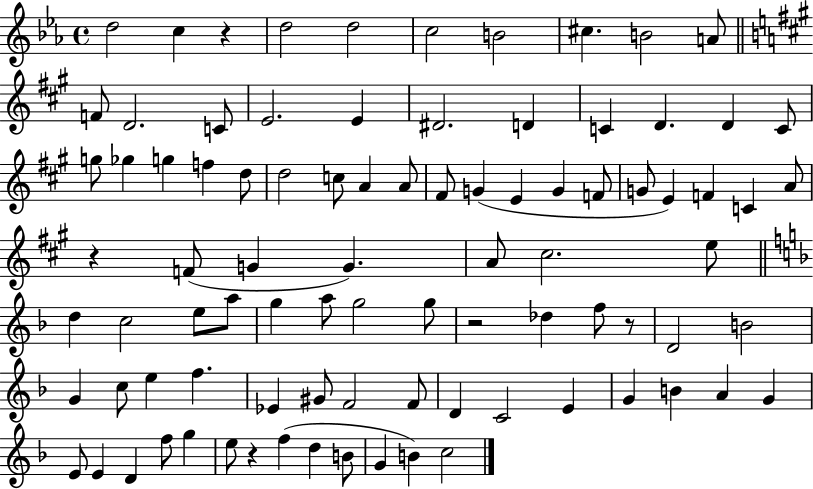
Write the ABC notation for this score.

X:1
T:
M:C
L:1/8
K:Eb
d4 c2 z2 | d4 d4 | c4 =B4 | ^c3 =B4 =A ||
K:A
=F D6 =C | E6 E2 | ^D6 =D2 | =C2 D3 D2 =C |
=g _g2 =g2 =f2 d | d4 =c A2 A | F (=G2 E2 =G2 =F | =G E2) =F2 =C2 A |
z2 (=F =G2 =G3) | A c6 e ||
K:Dm
d2 c4 e a | g2 a g4 g | z4 _d2 f z | D4 =B4 |
G2 c e2 f3 | _E2 ^G F4 F | D2 C4 E2 | G2 =B2 A2 G2 |
E E2 D2 f g2 | e z2 (f2 d2 =B | G2 =B2) c4 |]